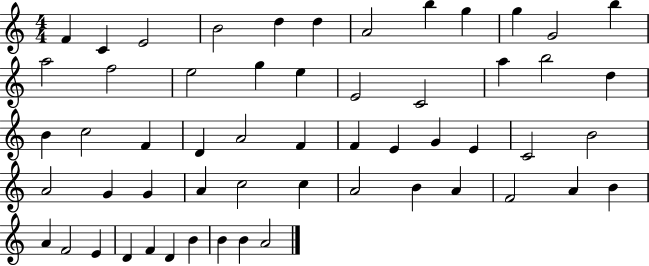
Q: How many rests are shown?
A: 0